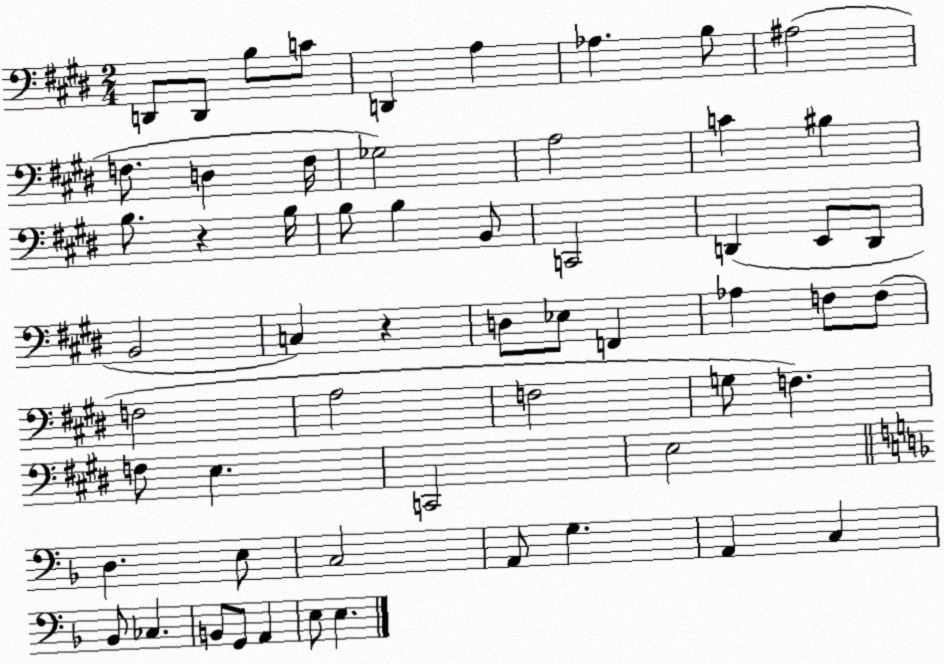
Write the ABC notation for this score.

X:1
T:
M:2/4
L:1/8
K:E clef=bass
=D,, =D,, B, =C | =D,,2 A,2 | _A,3 B, | (^A,4 |
=F,3/2 =D,2 =F,/2 | _G,4) | A,4 | =C2 ^B,2 |
B,3/2 z2 B,/2 | B, B,2 B,, | =C,,4 | (=D,,2 E,, =D,, |
B,,4 | =C,2) z2 | =D, _E, =F,,2 | _A,2 =F, (=F, |
=F,4 | A,4 | =F,4 | =G, =F,3) |
=F, E,3 | =C,,4 | E,4 ||
K:F clef=bass
D,3 E, | C,4 | A,, G,3 | A,,2 C,2 |
B,, _C,3 | =B,, G,, A,,2 | E, E,3 |]